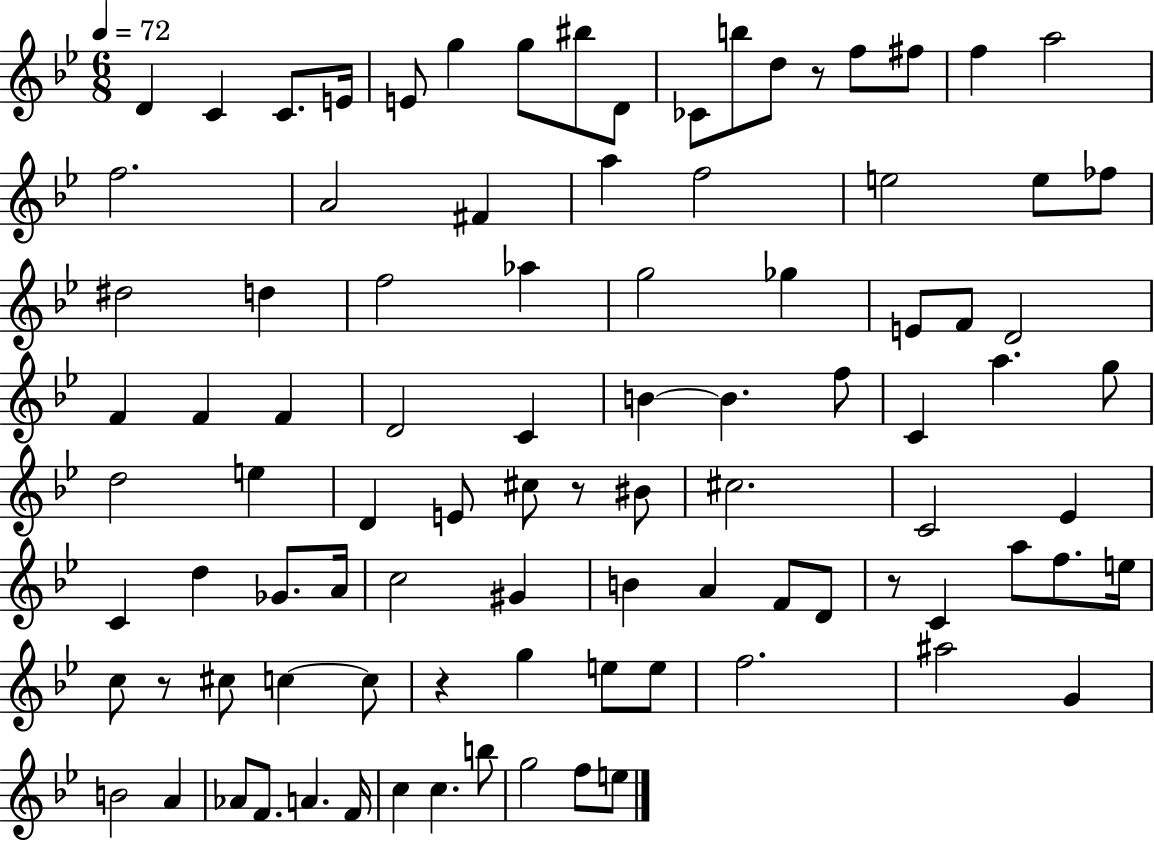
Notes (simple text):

D4/q C4/q C4/e. E4/s E4/e G5/q G5/e B#5/e D4/e Cb4/e B5/e D5/e R/e F5/e F#5/e F5/q A5/h F5/h. A4/h F#4/q A5/q F5/h E5/h E5/e Fb5/e D#5/h D5/q F5/h Ab5/q G5/h Gb5/q E4/e F4/e D4/h F4/q F4/q F4/q D4/h C4/q B4/q B4/q. F5/e C4/q A5/q. G5/e D5/h E5/q D4/q E4/e C#5/e R/e B#4/e C#5/h. C4/h Eb4/q C4/q D5/q Gb4/e. A4/s C5/h G#4/q B4/q A4/q F4/e D4/e R/e C4/q A5/e F5/e. E5/s C5/e R/e C#5/e C5/q C5/e R/q G5/q E5/e E5/e F5/h. A#5/h G4/q B4/h A4/q Ab4/e F4/e. A4/q. F4/s C5/q C5/q. B5/e G5/h F5/e E5/e